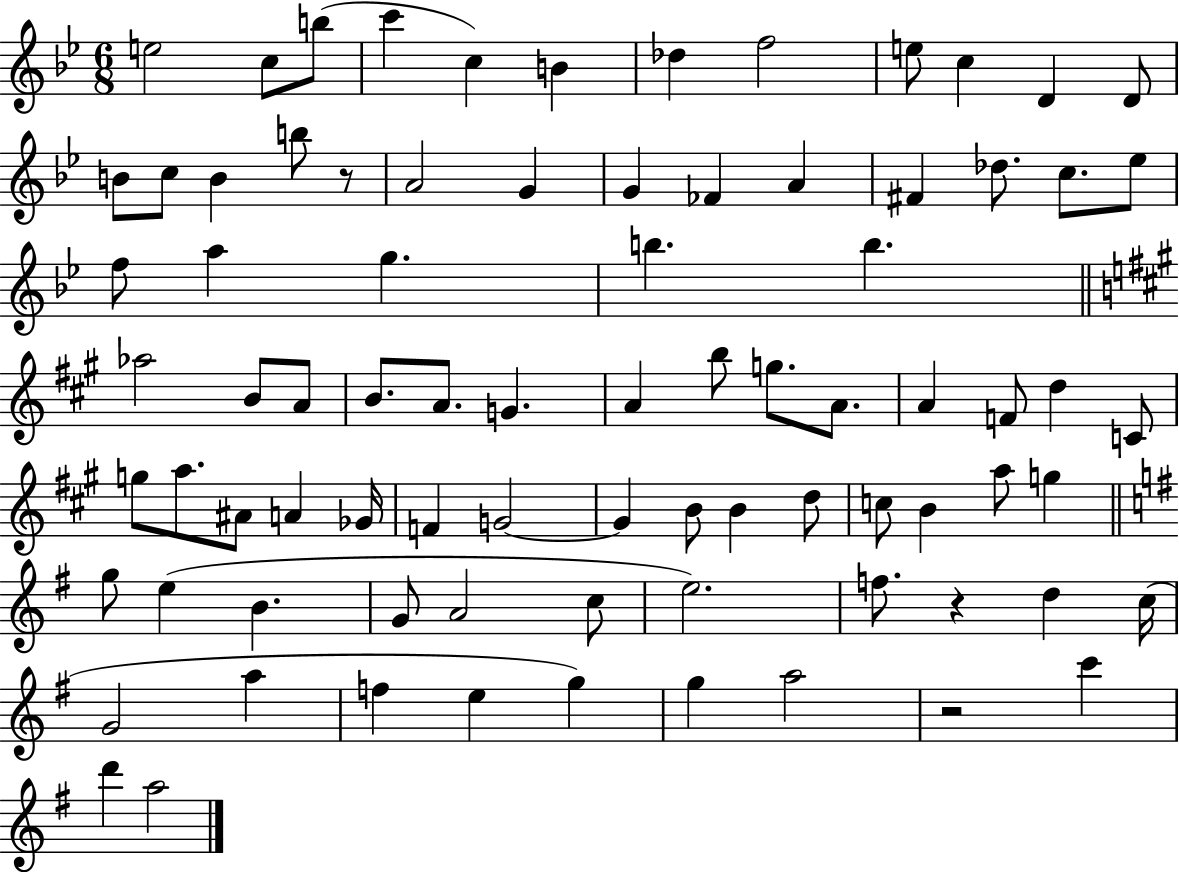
{
  \clef treble
  \numericTimeSignature
  \time 6/8
  \key bes \major
  e''2 c''8 b''8( | c'''4 c''4) b'4 | des''4 f''2 | e''8 c''4 d'4 d'8 | \break b'8 c''8 b'4 b''8 r8 | a'2 g'4 | g'4 fes'4 a'4 | fis'4 des''8. c''8. ees''8 | \break f''8 a''4 g''4. | b''4. b''4. | \bar "||" \break \key a \major aes''2 b'8 a'8 | b'8. a'8. g'4. | a'4 b''8 g''8. a'8. | a'4 f'8 d''4 c'8 | \break g''8 a''8. ais'8 a'4 ges'16 | f'4 g'2~ | g'4 b'8 b'4 d''8 | c''8 b'4 a''8 g''4 | \break \bar "||" \break \key g \major g''8 e''4( b'4. | g'8 a'2 c''8 | e''2.) | f''8. r4 d''4 c''16( | \break g'2 a''4 | f''4 e''4 g''4) | g''4 a''2 | r2 c'''4 | \break d'''4 a''2 | \bar "|."
}